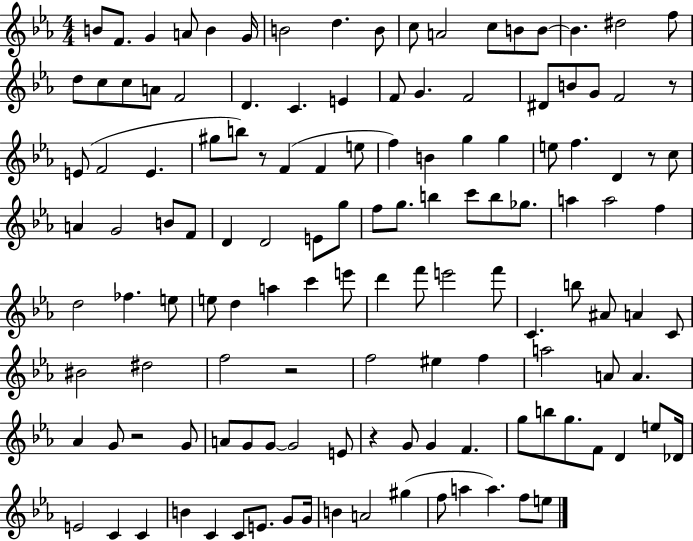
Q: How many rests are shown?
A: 6